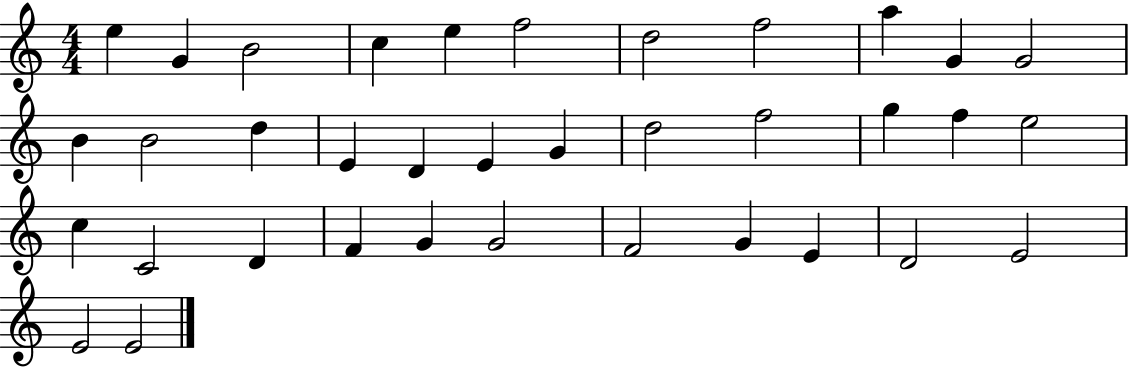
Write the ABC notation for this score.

X:1
T:
M:4/4
L:1/8
K:C
e2 G2 B4 | c2 e2 f4 | d4 f4 | a2 G2 G4 |
B2 B4 d2 | E2 D2 E2 G2 | d4 f4 | g2 f2 e4 |
c2 C4 D2 | F2 G2 G4 | F4 G2 E2 | D4 E4 |
E4 E4 |]